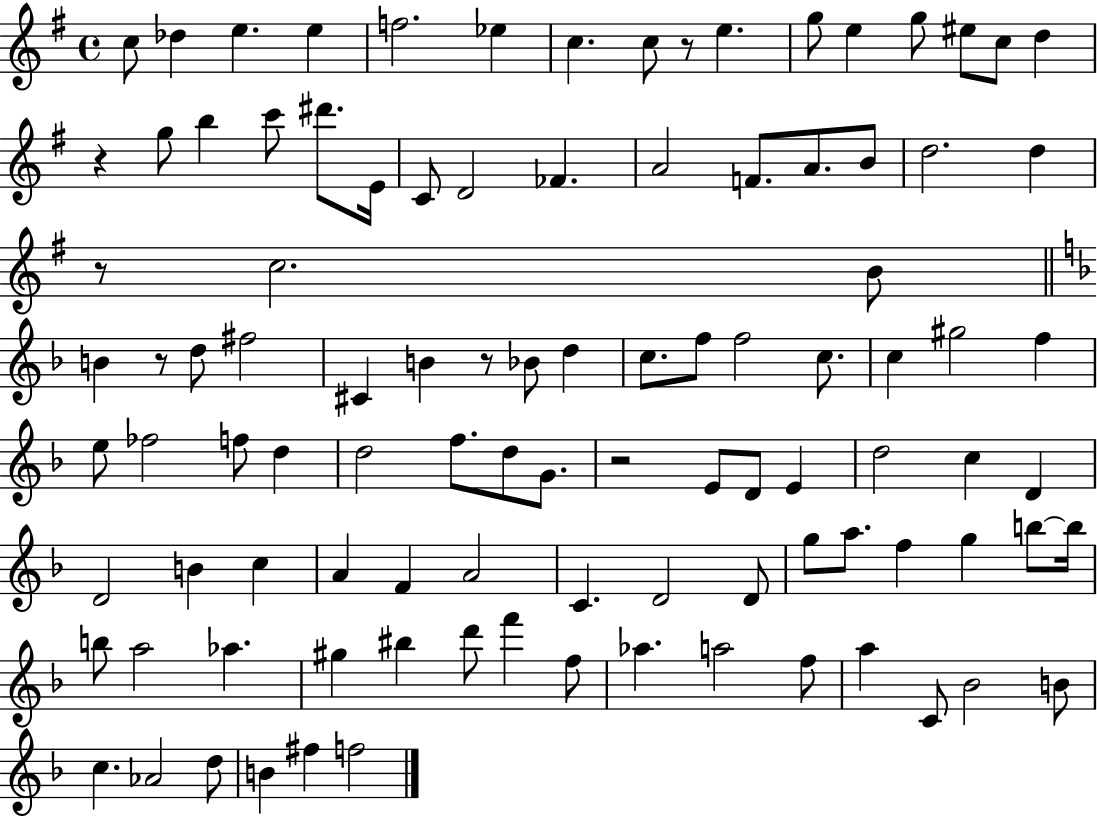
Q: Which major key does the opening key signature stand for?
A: G major